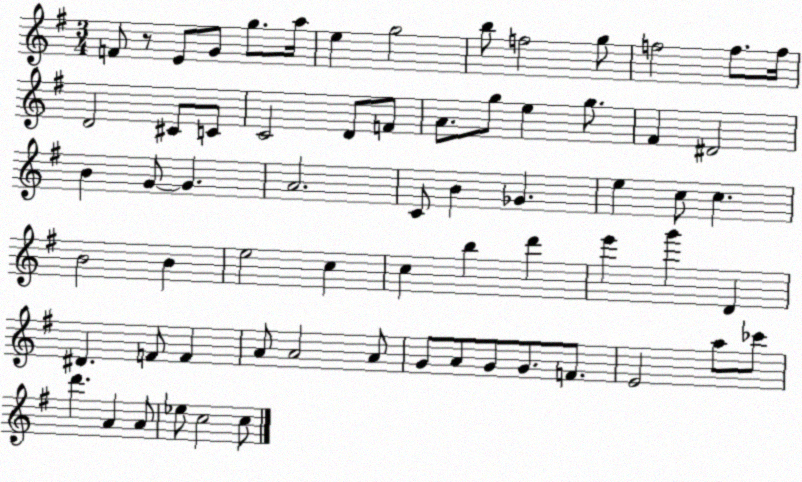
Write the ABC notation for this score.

X:1
T:
M:3/4
L:1/8
K:G
=F z E G g3/2 a/2 | e2 g4 | b =f4 g | =f4 =f3/2 =f/2 |
D4 ^C =C | C4 D =F | A3/2 g e2 g3/2 | F2 ^D4 |
B2 G- G3 | A6 | C B2 _G3 | e2 c c3 |
B4 B2 | e4 c2 | c2 b2 d'2 | e'2 g'2 D2 |
^D3 =F =F2 | A A4 A | G A G G3/2 =F3/2 | E4 a _c' |
d'3 A2 A | _e c4 c |]